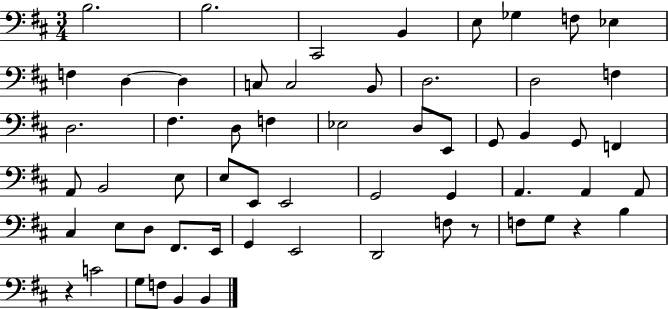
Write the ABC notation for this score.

X:1
T:
M:3/4
L:1/8
K:D clef=bass
B,6 | B,6 | C,,4 B,,2 | E, _G,2 =F, _E,2 |
=F,2 D,2- D,2 | =C, =C,4 B,, | D,6 | D,4 =F,2 |
D,6 | F,3 D, =F,2 | _E,4 D, =E,, | G,, B,,2 G,, =F,,2 |
A,, B,,4 E, | E, E,, E,,4 | G,,4 G,,2 | A,,3 A,,2 A,, |
C,2 E, D, F,,3/2 E,,/2 | G,,2 E,,4 | D,,4 =F, z | =F, G, z2 B,2 |
z2 =C4 | G, =F, B,,2 B,,2 |]